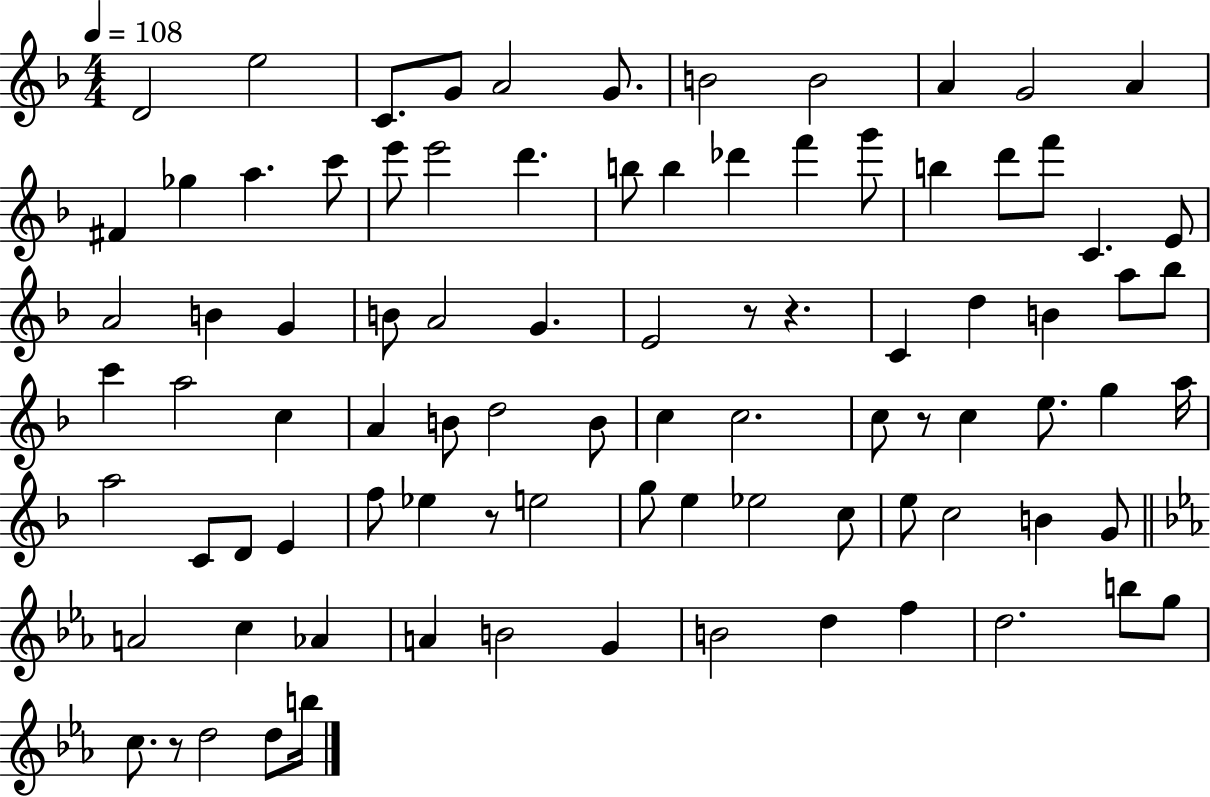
D4/h E5/h C4/e. G4/e A4/h G4/e. B4/h B4/h A4/q G4/h A4/q F#4/q Gb5/q A5/q. C6/e E6/e E6/h D6/q. B5/e B5/q Db6/q F6/q G6/e B5/q D6/e F6/e C4/q. E4/e A4/h B4/q G4/q B4/e A4/h G4/q. E4/h R/e R/q. C4/q D5/q B4/q A5/e Bb5/e C6/q A5/h C5/q A4/q B4/e D5/h B4/e C5/q C5/h. C5/e R/e C5/q E5/e. G5/q A5/s A5/h C4/e D4/e E4/q F5/e Eb5/q R/e E5/h G5/e E5/q Eb5/h C5/e E5/e C5/h B4/q G4/e A4/h C5/q Ab4/q A4/q B4/h G4/q B4/h D5/q F5/q D5/h. B5/e G5/e C5/e. R/e D5/h D5/e B5/s